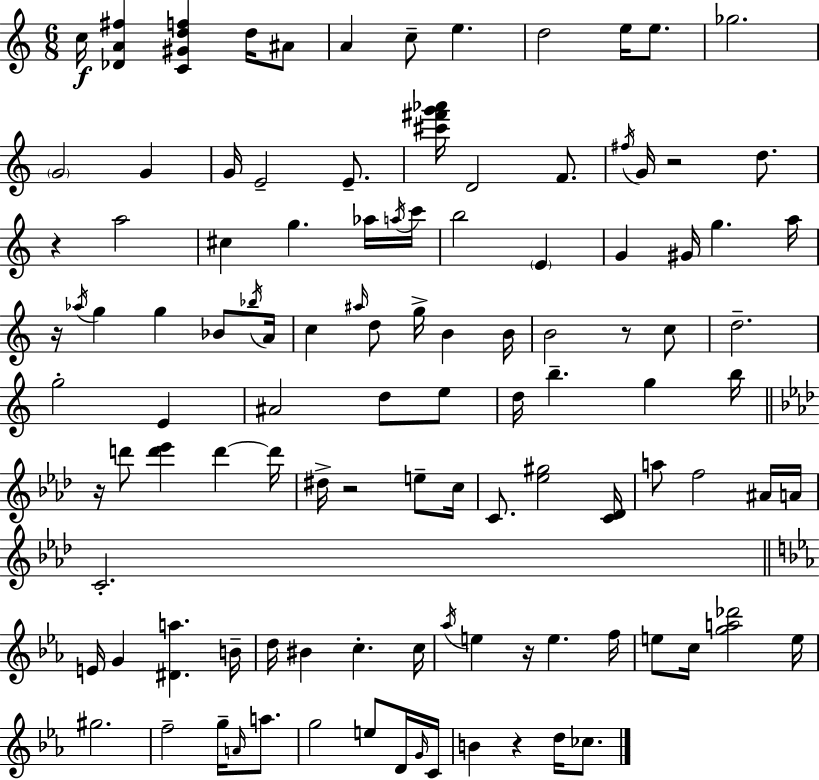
{
  \clef treble
  \numericTimeSignature
  \time 6/8
  \key a \minor
  c''16\f <des' a' fis''>4 <c' gis' d'' f''>4 d''16 ais'8 | a'4 c''8-- e''4. | d''2 e''16 e''8. | ges''2. | \break \parenthesize g'2 g'4 | g'16 e'2-- e'8.-- | <cis''' fis''' g''' aes'''>16 d'2 f'8. | \acciaccatura { fis''16 } g'16 r2 d''8. | \break r4 a''2 | cis''4 g''4. aes''16 \acciaccatura { a''16 } c'''16 | b''2 \parenthesize e'4 | g'4 gis'16 g''4. a''16 | \break r16 \acciaccatura { aes''16 } g''4 g''4 bes'8 \acciaccatura { bes''16 } a'16 | c''4 \grace { ais''16 } d''8 g''16-> b'4 b'16 | b'2 r8 c''8 | d''2.-- | \break g''2-. e'4 | ais'2 d''8 e''8 | d''16 b''4.-- g''4 b''16 | \bar "||" \break \key aes \major r16 d'''8 <d''' ees'''>4 d'''4~ d'''16 | dis''16-> r2 e''8-- c''16 | c'8. <ees'' gis''>2 <c' des'>16 | a''8 f''2 ais'16 a'16 | \break c'2.-. | \bar "||" \break \key c \minor e'16 g'4 <dis' a''>4. b'16-- | d''16 bis'4 c''4.-. c''16 | \acciaccatura { aes''16 } e''4 r16 e''4. f''16 | e''8 c''16 <g'' a'' des'''>2 e''16 | \break gis''2. | f''2-- g''16-- \grace { a'16 } a''8. | g''2 e''8 d'16 \grace { g'16 } c'16 | b'4 r4 d''16 ces''8. | \break \bar "|."
}